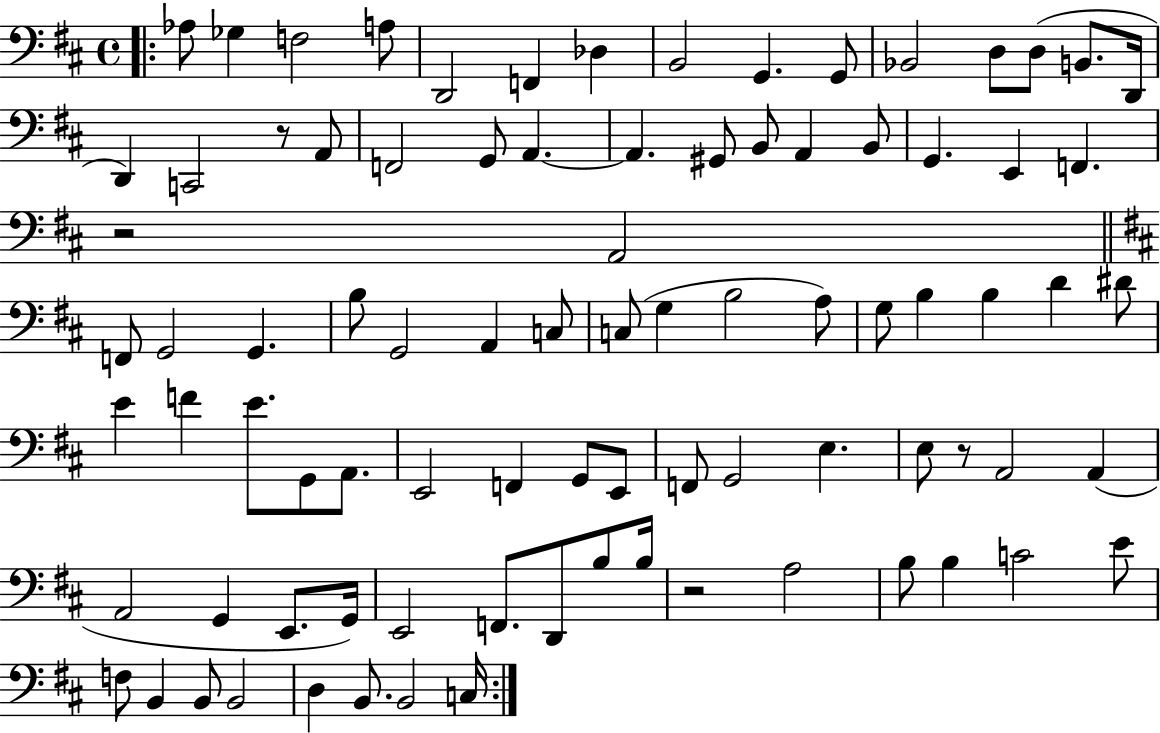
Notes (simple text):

Ab3/e Gb3/q F3/h A3/e D2/h F2/q Db3/q B2/h G2/q. G2/e Bb2/h D3/e D3/e B2/e. D2/s D2/q C2/h R/e A2/e F2/h G2/e A2/q. A2/q. G#2/e B2/e A2/q B2/e G2/q. E2/q F2/q. R/h A2/h F2/e G2/h G2/q. B3/e G2/h A2/q C3/e C3/e G3/q B3/h A3/e G3/e B3/q B3/q D4/q D#4/e E4/q F4/q E4/e. G2/e A2/e. E2/h F2/q G2/e E2/e F2/e G2/h E3/q. E3/e R/e A2/h A2/q A2/h G2/q E2/e. G2/s E2/h F2/e. D2/e B3/e B3/s R/h A3/h B3/e B3/q C4/h E4/e F3/e B2/q B2/e B2/h D3/q B2/e. B2/h C3/s